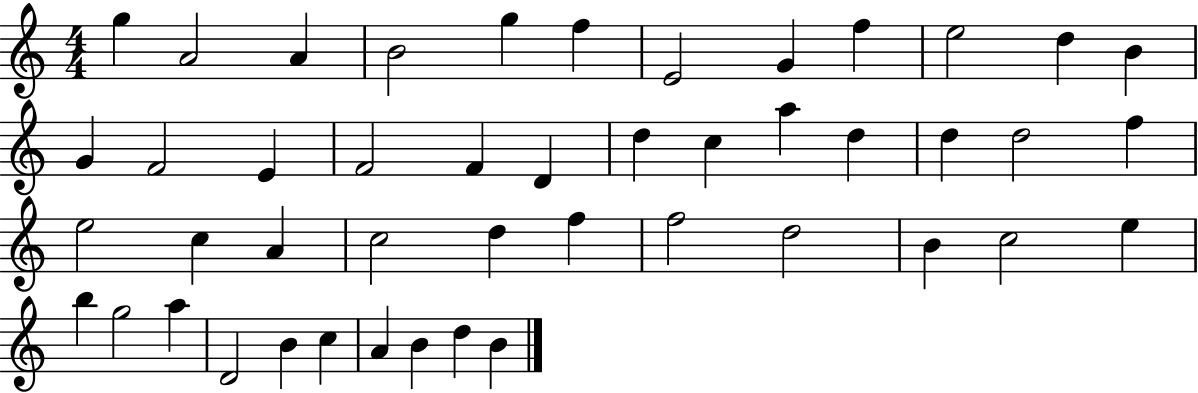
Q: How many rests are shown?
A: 0